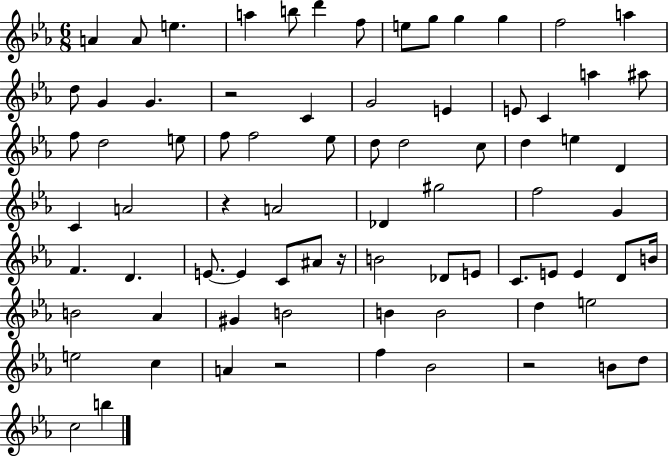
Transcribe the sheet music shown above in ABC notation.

X:1
T:
M:6/8
L:1/8
K:Eb
=A2 =A =e3 | =a2 =b d'2 f | =e g g2 g2 | f4 =a2 |
d G2 G3 | z4 C2 | G4 =E2 | =E C2 =a2 ^a |
f d4 =e | f f4 e | d d4 c | d2 =e2 D2 |
C2 =A4 | z2 =A4 | _D2 ^g4 | f4 G2 |
F3 D3 | =E3/2- =E2 C ^A z/2 | =B4 _D =E | C3/2 =E =E2 D =B/2 |
=B4 A2 | ^G2 =B4 | =B2 =B4 | d2 =e4 |
=e4 c2 | =A2 z4 | f2 B4 | z4 =B d |
c4 =b2 |]